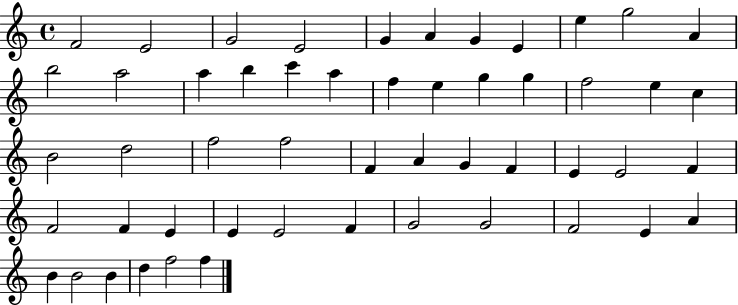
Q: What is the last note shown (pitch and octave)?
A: F5